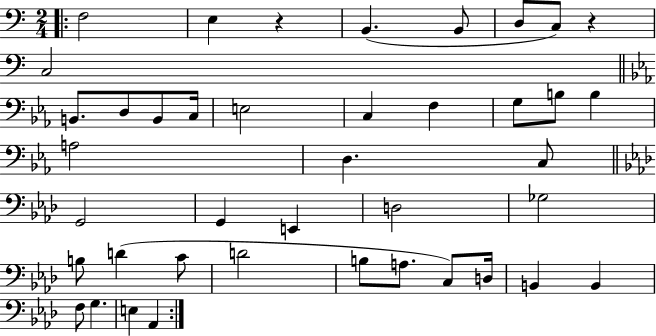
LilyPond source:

{
  \clef bass
  \numericTimeSignature
  \time 2/4
  \key c \major
  \repeat volta 2 { \bar ".|:" f2 | e4 r4 | b,4.( b,8 | d8 c8) r4 | \break c2 | \bar "||" \break \key ees \major b,8. d8 b,8 c16 | e2 | c4 f4 | g8 b8 b4 | \break a2 | d4. c8 | \bar "||" \break \key aes \major g,2 | g,4 e,4 | d2 | ges2 | \break b8 d'4( c'8 | d'2 | b8 a8. c8) d16 | b,4 b,4 | \break f8 g4. | e4 aes,4 | }
}